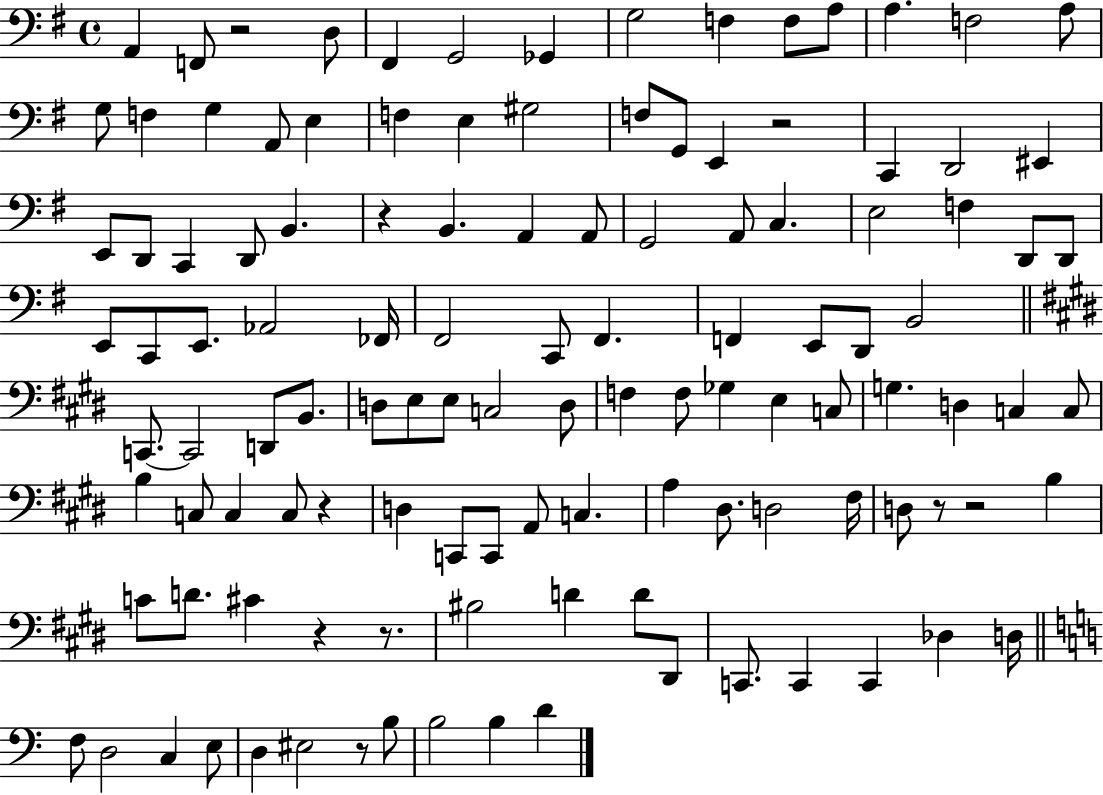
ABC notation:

X:1
T:
M:C
L:1/8
K:G clef=bass
A,,2 =F,, z4 D, | F,,2 G,,4 _G,,2 | G,4 =F,2 =F, A, | A,3 =F,4 A, |
G, =F,2 G,2 A,, E,2 | =F,2 E,2 ^G,4 | =F, G,, E,,2 z4 | C,,2 D,,4 ^E,,2 |
E,, D,, C,,2 D,, B,,3 | z2 B,,3 A,,2 A,, | G,,4 A,, C,3 | E,4 =F,2 D,, D,, |
E,, C,, E,,3/2 _A,,4 _F,,/2 | F,,4 C,, F,,3 | =F,,2 E,, D,, B,,4 ||
K:E clef=bass
=C,,3/2- =C,,4 =D,, B,,3/2 | =D, E, E, =C,4 =D, | =F,2 =F, _G,2 E,2 =C, | =G,3 =D,2 =C,2 =C, |
B,2 =C, =C,2 =C, z2 | =D,2 =C,, =C,, A,, =C,3 | A,2 D,3/2 =D,4 F,/2 | =D, z z4 B,2 |
=C =D3/2 ^C2 z2 z3/2 | ^B,4 =D2 =D ^D,, | =C,,3/2 =C,,2 =C,,2 _D,2 =D,/2 ||
K:Am clef=bass
F, D,4 C,2 E, | D,2 ^E,4 z B, | B,4 B,2 D2 |]